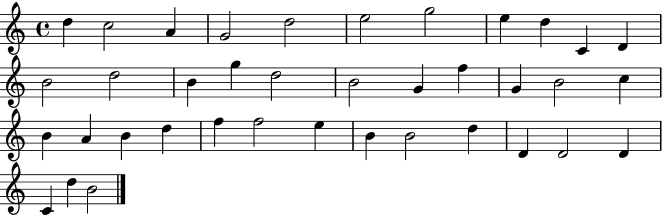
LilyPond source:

{
  \clef treble
  \time 4/4
  \defaultTimeSignature
  \key c \major
  d''4 c''2 a'4 | g'2 d''2 | e''2 g''2 | e''4 d''4 c'4 d'4 | \break b'2 d''2 | b'4 g''4 d''2 | b'2 g'4 f''4 | g'4 b'2 c''4 | \break b'4 a'4 b'4 d''4 | f''4 f''2 e''4 | b'4 b'2 d''4 | d'4 d'2 d'4 | \break c'4 d''4 b'2 | \bar "|."
}